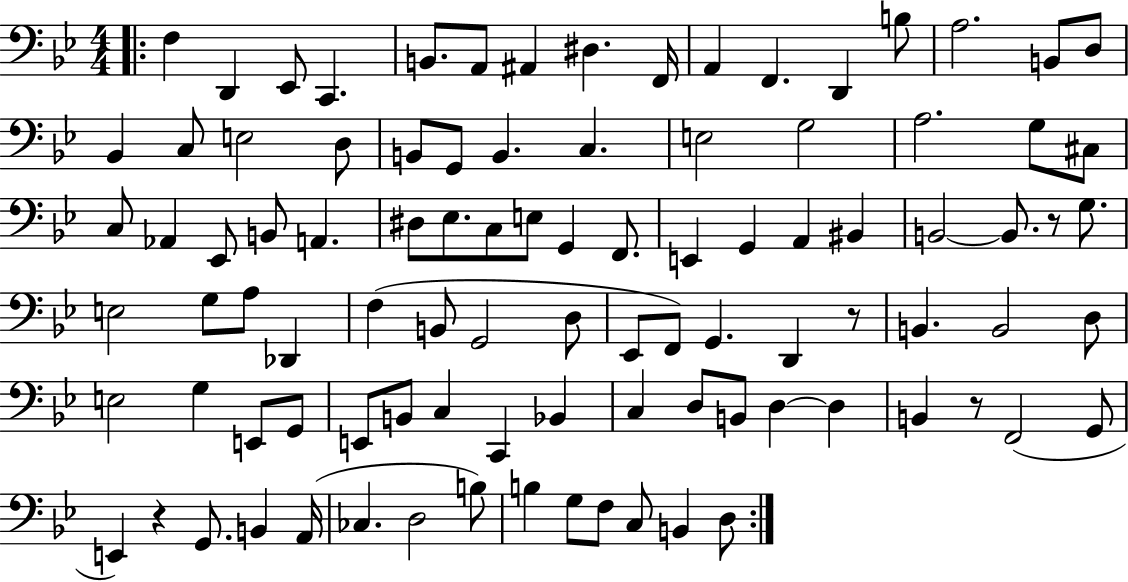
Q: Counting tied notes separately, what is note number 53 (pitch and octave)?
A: B2